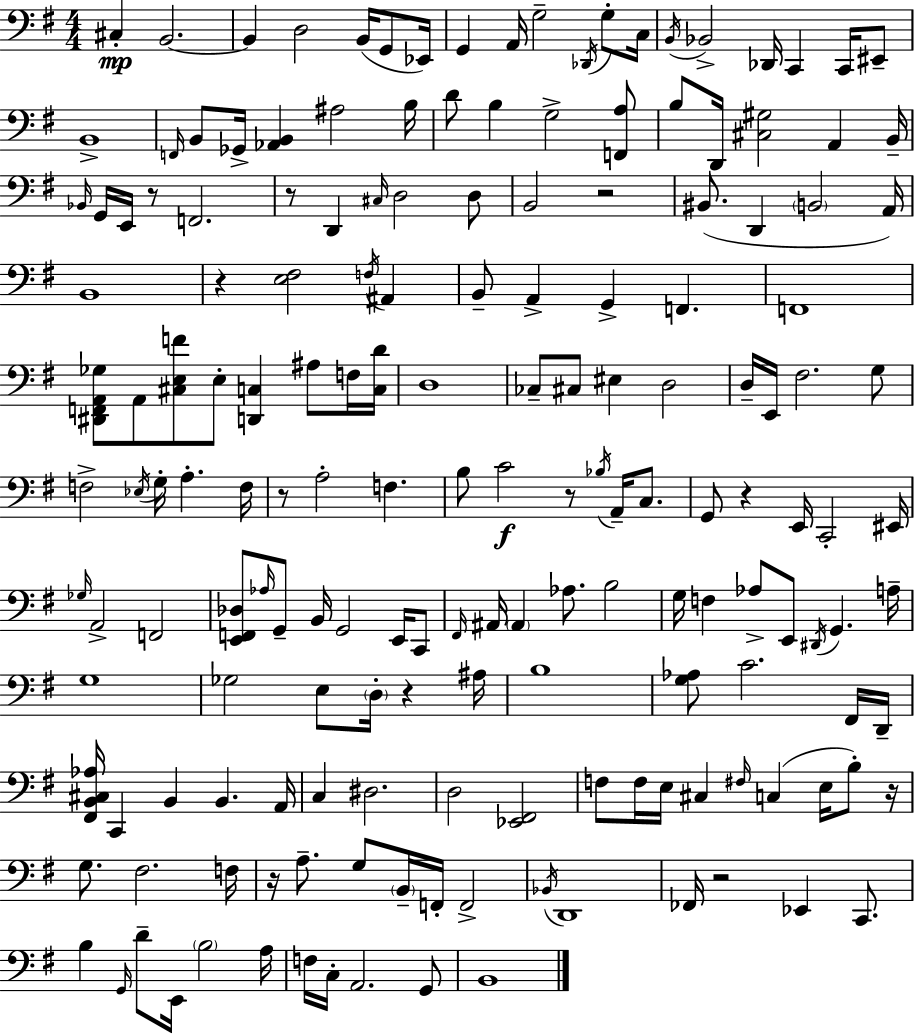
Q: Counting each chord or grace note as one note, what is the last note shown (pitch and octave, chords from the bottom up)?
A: B2